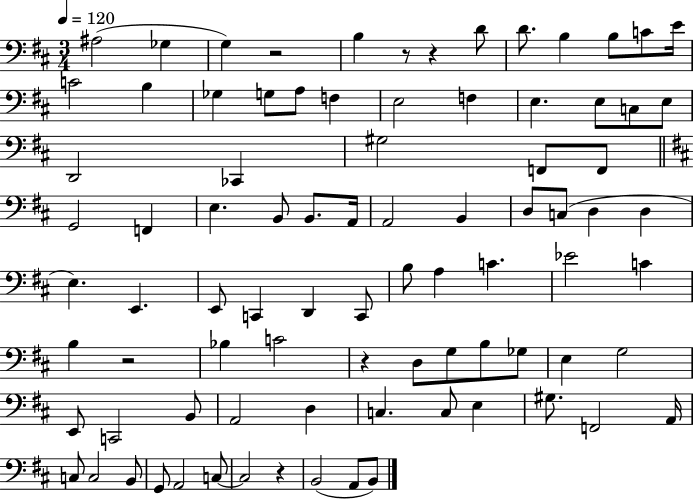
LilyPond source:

{
  \clef bass
  \numericTimeSignature
  \time 3/4
  \key d \major
  \tempo 4 = 120
  ais2( ges4 | g4) r2 | b4 r8 r4 d'8 | d'8. b4 b8 c'8 e'16 | \break c'2 b4 | ges4 g8 a8 f4 | e2 f4 | e4. e8 c8 e8 | \break d,2 ces,4 | gis2 f,8 f,8 | \bar "||" \break \key b \minor g,2 f,4 | e4. b,8 b,8. a,16 | a,2 b,4 | d8 c8( d4 d4 | \break e4.) e,4. | e,8 c,4 d,4 c,8 | b8 a4 c'4. | ees'2 c'4 | \break b4 r2 | bes4 c'2 | r4 d8 g8 b8 ges8 | e4 g2 | \break e,8 c,2 b,8 | a,2 d4 | c4. c8 e4 | gis8. f,2 a,16 | \break c8 c2 b,8 | g,8 a,2 c8~ | c2 r4 | b,2( a,8 b,8) | \break \bar "|."
}